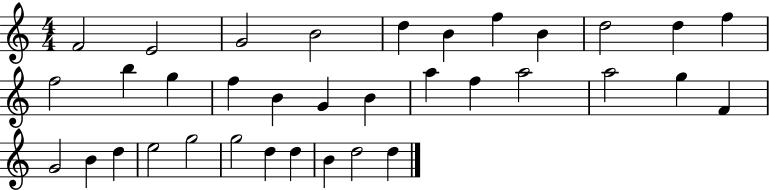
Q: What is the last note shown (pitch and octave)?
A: D5